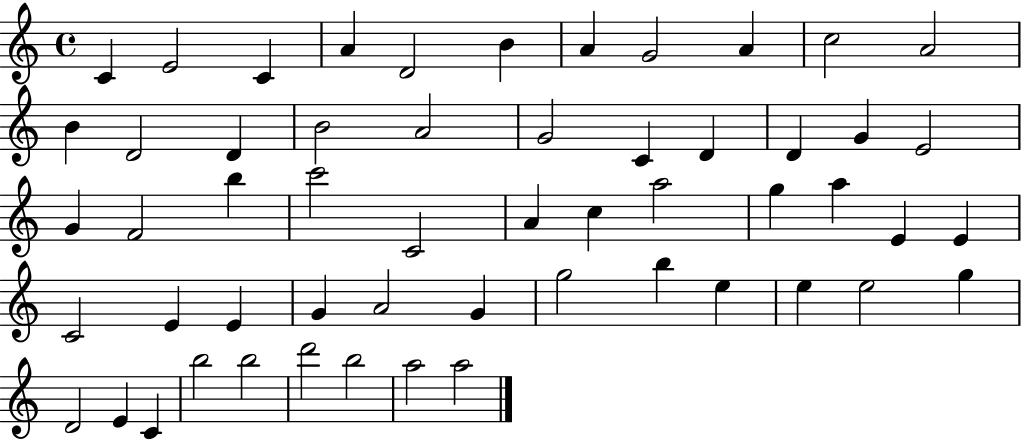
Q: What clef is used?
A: treble